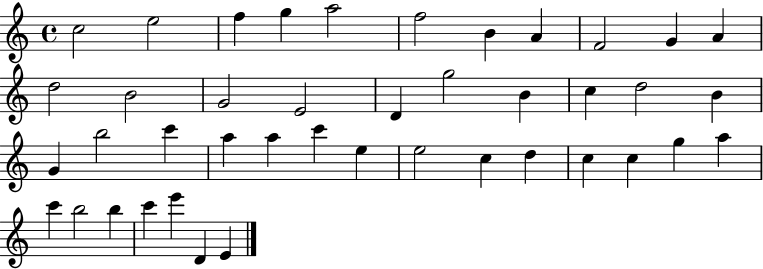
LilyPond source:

{
  \clef treble
  \time 4/4
  \defaultTimeSignature
  \key c \major
  c''2 e''2 | f''4 g''4 a''2 | f''2 b'4 a'4 | f'2 g'4 a'4 | \break d''2 b'2 | g'2 e'2 | d'4 g''2 b'4 | c''4 d''2 b'4 | \break g'4 b''2 c'''4 | a''4 a''4 c'''4 e''4 | e''2 c''4 d''4 | c''4 c''4 g''4 a''4 | \break c'''4 b''2 b''4 | c'''4 e'''4 d'4 e'4 | \bar "|."
}